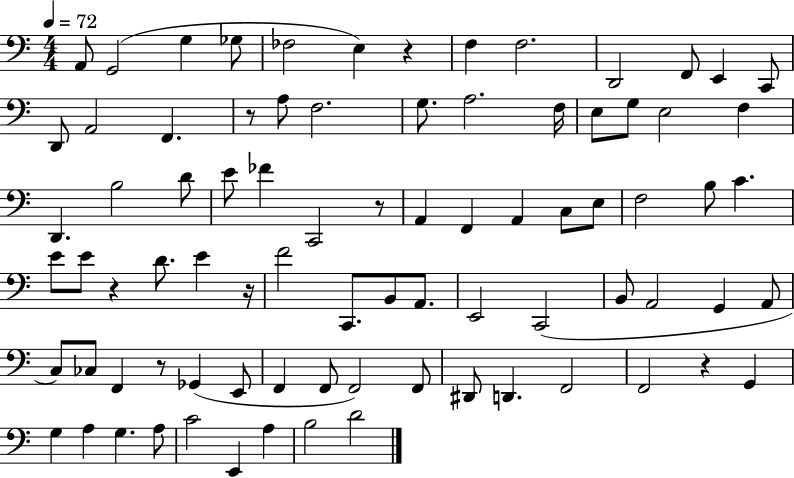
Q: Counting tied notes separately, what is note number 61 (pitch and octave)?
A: F2